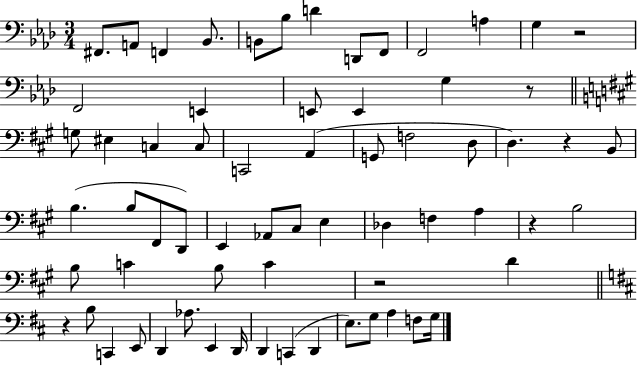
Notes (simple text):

F#2/e. A2/e F2/q Bb2/e. B2/e Bb3/e D4/q D2/e F2/e F2/h A3/q G3/q R/h F2/h E2/q E2/e E2/q G3/q R/e G3/e E#3/q C3/q C3/e C2/h A2/q G2/e F3/h D3/e D3/q. R/q B2/e B3/q. B3/e F#2/e D2/e E2/q Ab2/e C#3/e E3/q Db3/q F3/q A3/q R/q B3/h B3/e C4/q B3/e C4/q R/h D4/q R/q B3/e C2/q E2/e D2/q Ab3/e. E2/q D2/s D2/q C2/q D2/q E3/e. G3/e A3/q F3/e G3/s